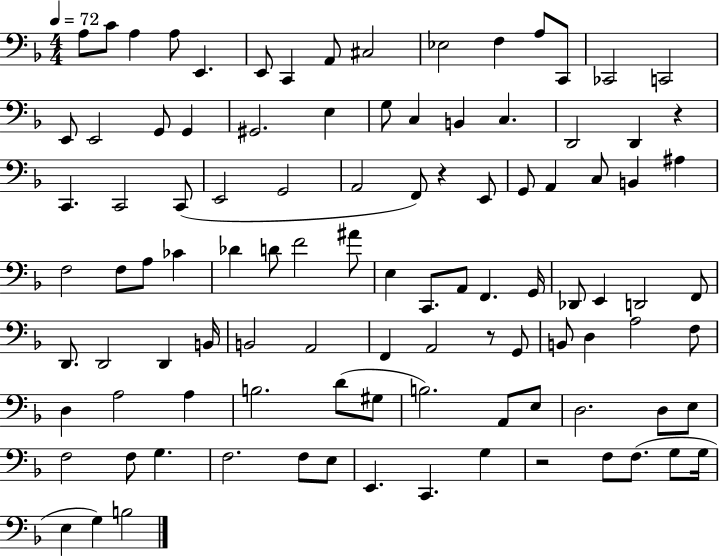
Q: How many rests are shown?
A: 4